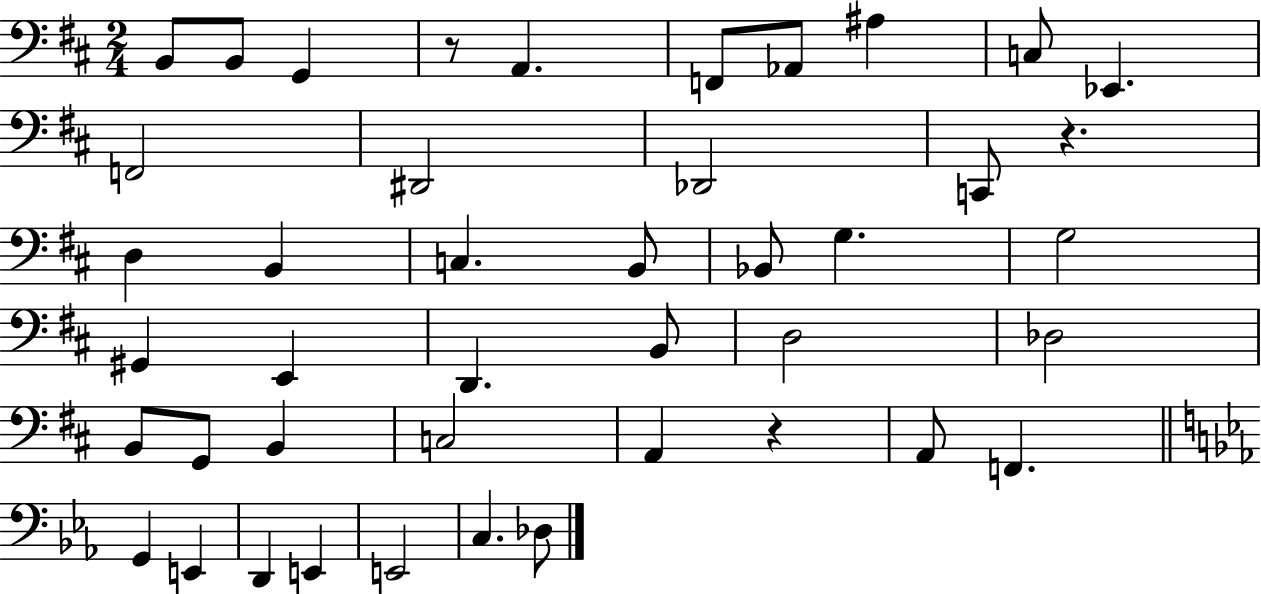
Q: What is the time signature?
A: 2/4